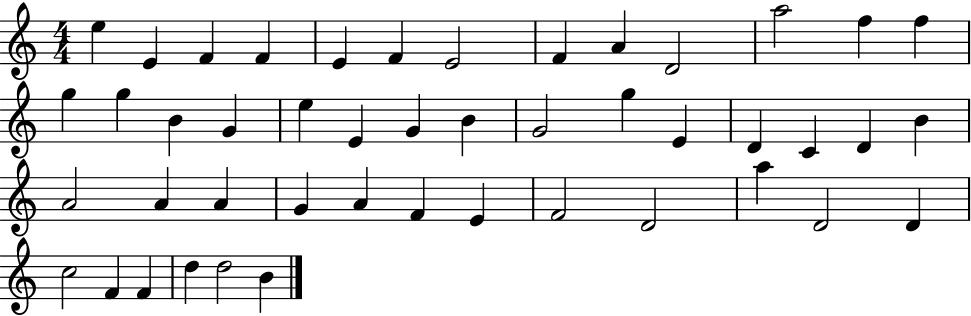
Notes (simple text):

E5/q E4/q F4/q F4/q E4/q F4/q E4/h F4/q A4/q D4/h A5/h F5/q F5/q G5/q G5/q B4/q G4/q E5/q E4/q G4/q B4/q G4/h G5/q E4/q D4/q C4/q D4/q B4/q A4/h A4/q A4/q G4/q A4/q F4/q E4/q F4/h D4/h A5/q D4/h D4/q C5/h F4/q F4/q D5/q D5/h B4/q